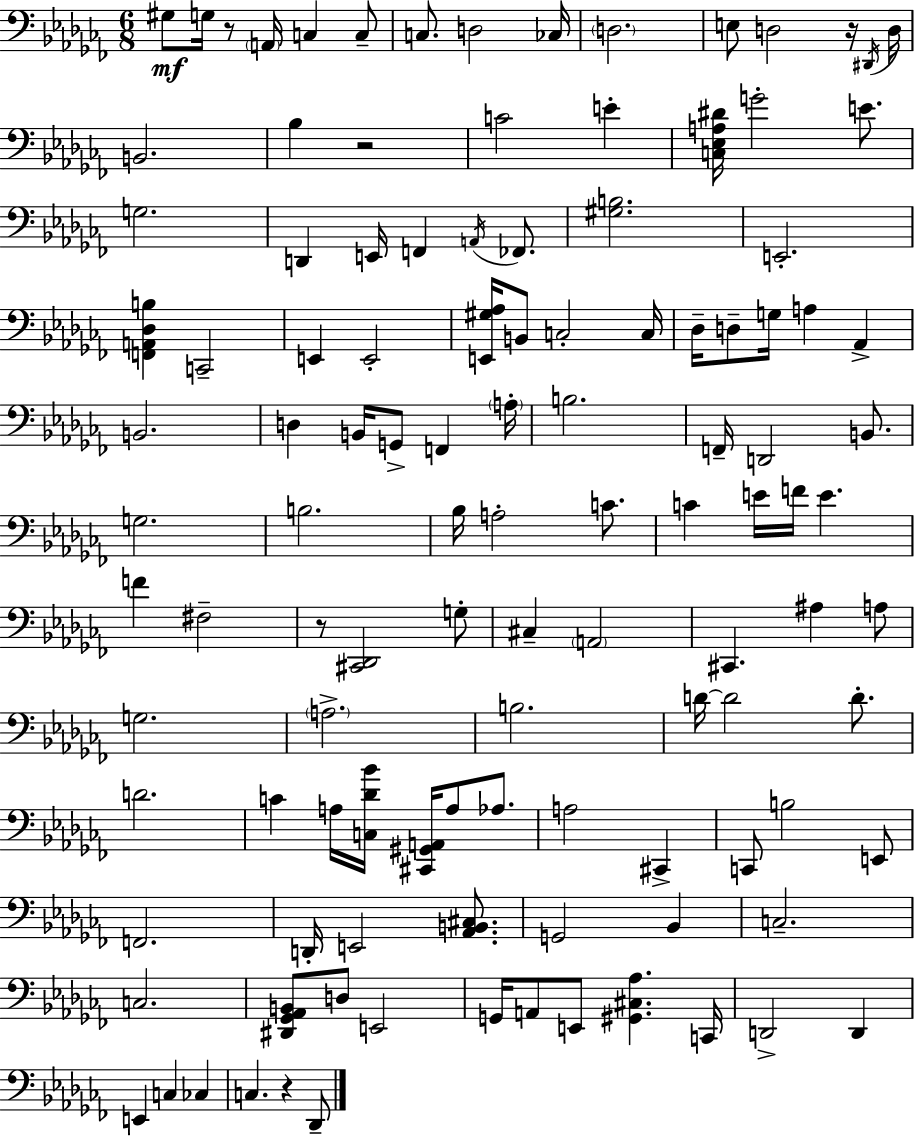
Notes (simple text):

G#3/e G3/s R/e A2/s C3/q C3/e C3/e. D3/h Cb3/s D3/h. E3/e D3/h R/s {D#2/s} D3/s B2/h. Bb3/q R/h C4/h E4/q [C3,Eb3,A3,D#4]/s G4/h E4/e. G3/h. D2/q E2/s F2/q {A2/s} Fb2/e. [G#3,B3]/h. E2/h. [F2,A2,Db3,B3]/q C2/h E2/q E2/h [E2,G#3,Ab3]/s B2/e C3/h C3/s Db3/s D3/e G3/s A3/q Ab2/q B2/h. D3/q B2/s G2/e F2/q A3/s B3/h. F2/s D2/h B2/e. G3/h. B3/h. Bb3/s A3/h C4/e. C4/q E4/s F4/s E4/q. F4/q F#3/h R/e [C#2,Db2]/h G3/e C#3/q A2/h C#2/q. A#3/q A3/e G3/h. A3/h. B3/h. D4/s D4/h D4/e. D4/h. C4/q A3/s [C3,Db4,Bb4]/s [C#2,G#2,A2]/s A3/e Ab3/e. A3/h C#2/q C2/e B3/h E2/e F2/h. D2/s E2/h [Ab2,B2,C#3]/e. G2/h Bb2/q C3/h. C3/h. [D#2,Gb2,Ab2,B2]/e D3/e E2/h G2/s A2/e E2/e [G#2,C#3,Ab3]/q. C2/s D2/h D2/q E2/q C3/q Cb3/q C3/q. R/q Db2/e